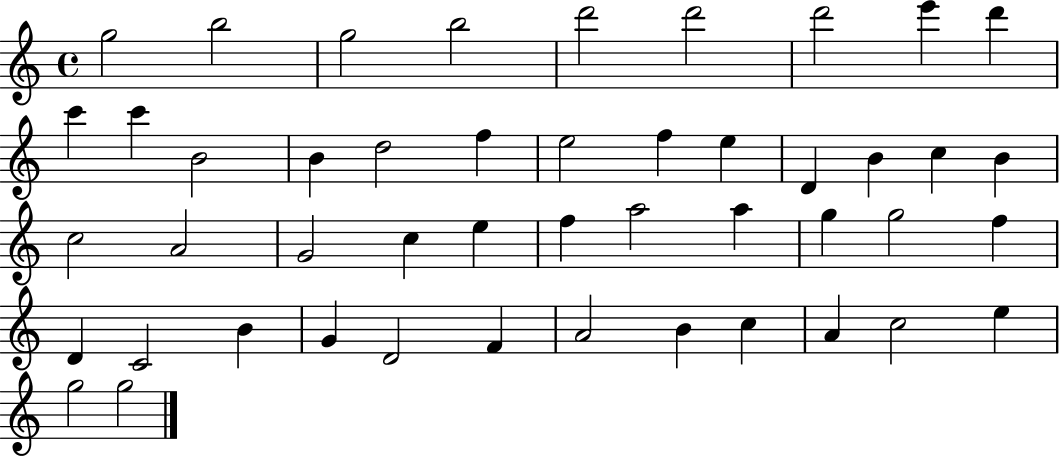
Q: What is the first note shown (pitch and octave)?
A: G5